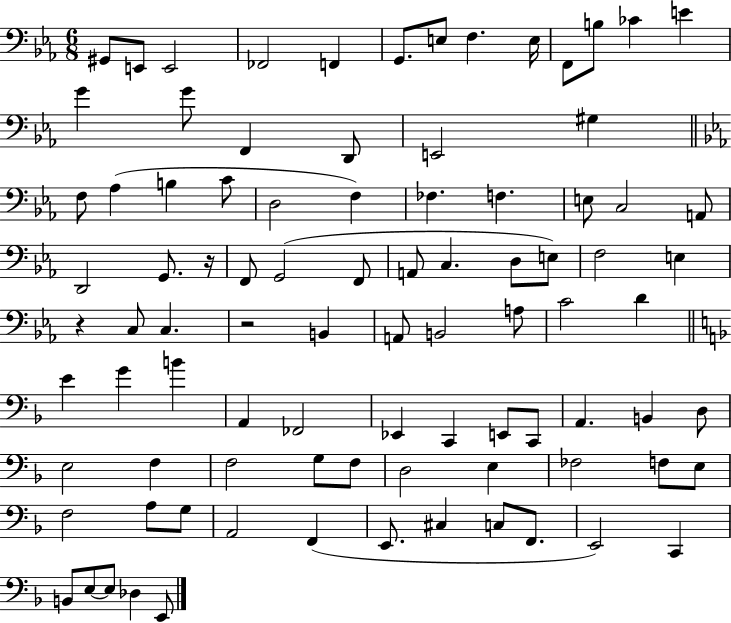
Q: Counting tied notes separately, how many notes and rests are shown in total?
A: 90